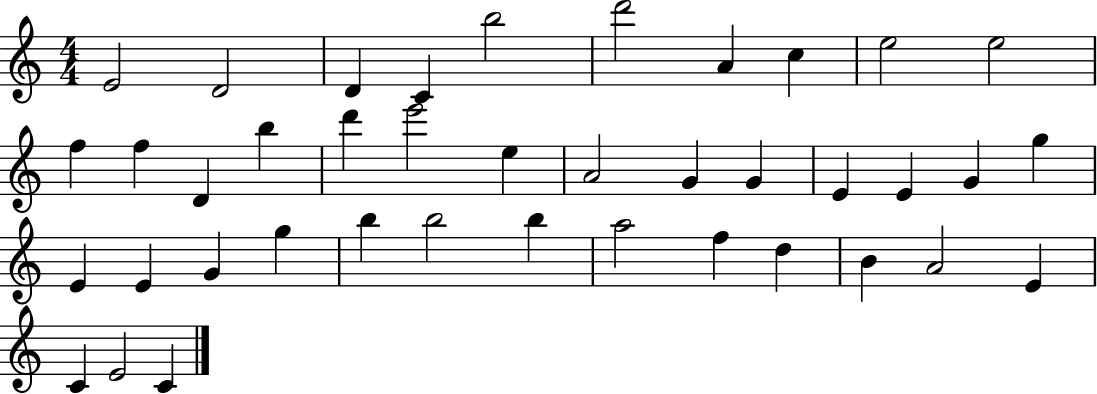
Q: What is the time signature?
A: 4/4